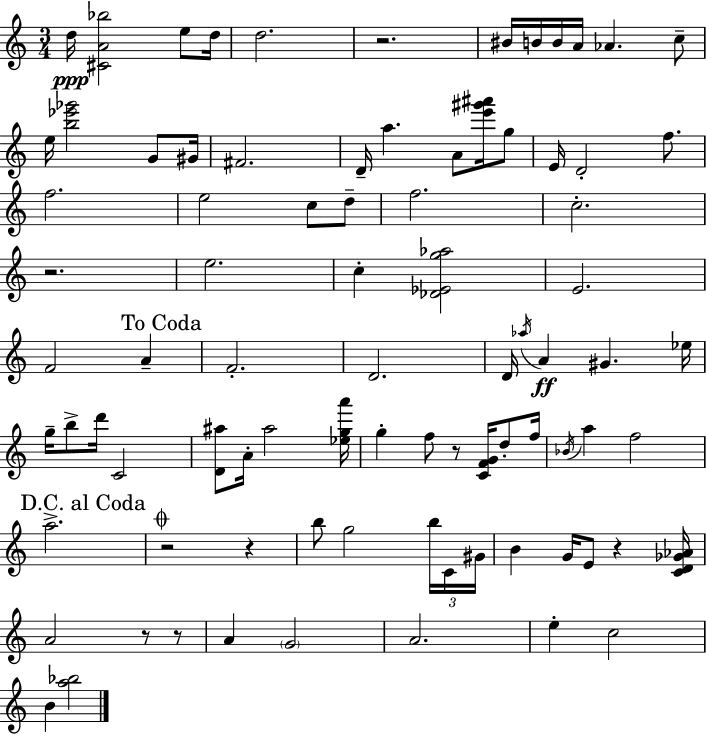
{
  \clef treble
  \numericTimeSignature
  \time 3/4
  \key a \minor
  d''16\ppp <cis' a' bes''>2 e''8 d''16 | d''2. | r2. | bis'16 b'16 b'16 a'16 aes'4. c''8-- | \break e''16 <b'' ees''' ges'''>2 g'8 gis'16 | fis'2. | d'16-- a''4. a'8 <e''' gis''' ais'''>16 g''8 | e'16 d'2-. f''8. | \break f''2. | e''2 c''8 d''8-- | f''2. | c''2.-. | \break r2. | e''2. | c''4-. <des' ees' g'' aes''>2 | e'2. | \break f'2 a'4-- | \once \override Score.RehearsalMark.break-visibility = #begin-of-line-invisible \once \override Score.RehearsalMark.self-alignment-X = #RIGHT \mark "To Coda" f'2.-. | d'2. | d'16 \acciaccatura { aes''16 } a'4\ff gis'4. ees''16 | \break g''16-- b''8-> d'''16 c'2 | <d' ais''>8 a'16-. ais''2 <ees'' g'' a'''>16 | g''4-. f''8 r8 <c' f' g'>16 d''8-. f''16 | \acciaccatura { bes'16 } a''4 f''2 | \break a''2.-> | \once \override Score.RehearsalMark.break-visibility = #begin-of-line-invisible \once \override Score.RehearsalMark.self-alignment-X = #RIGHT \mark "D.C. al Coda" <>^\markup { \musicglyph "scripts.coda" } r2 r4 | b''8 g''2 \tuplet 3/2 { b''16 c'16 gis'16 } | b'4 g'16 e'8 r4 <c' d' ges' aes'>16 | \break a'2 r8 r8 | a'4 \parenthesize g'2 | a'2. | e''4-. c''2 | \break b'4 <a'' bes''>2 | \bar "|."
}